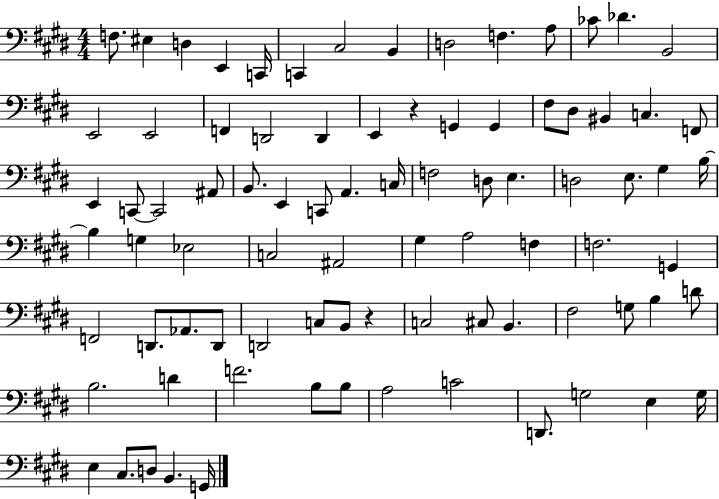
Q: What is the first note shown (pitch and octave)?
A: F3